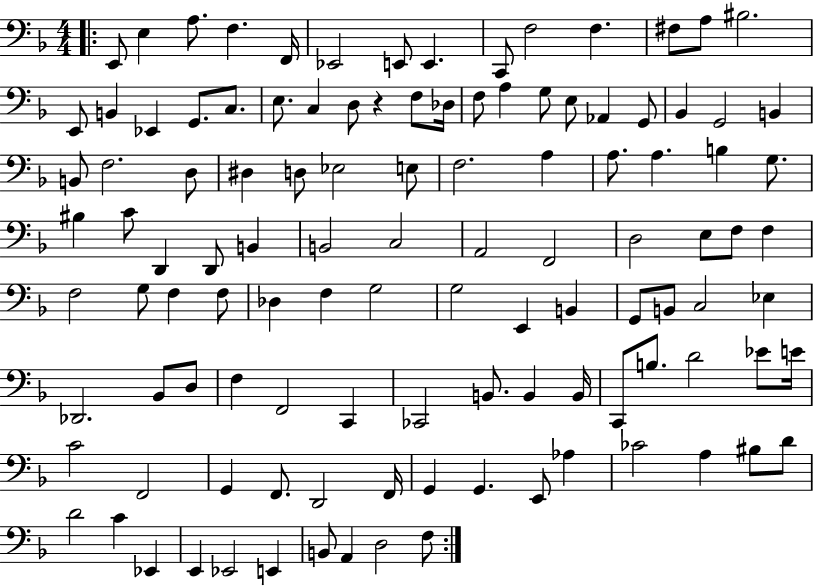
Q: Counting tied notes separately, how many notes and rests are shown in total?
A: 113